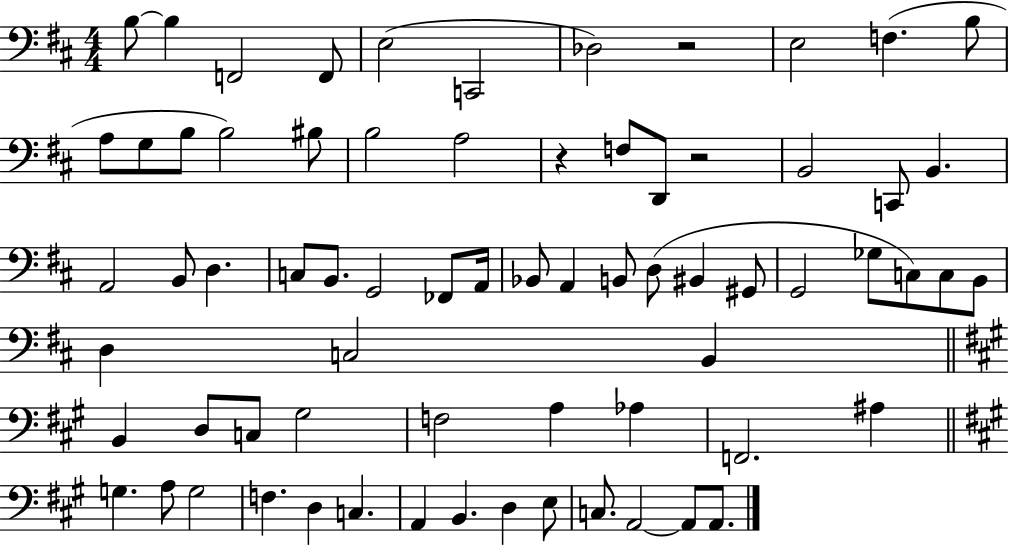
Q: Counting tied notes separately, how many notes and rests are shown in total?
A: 70